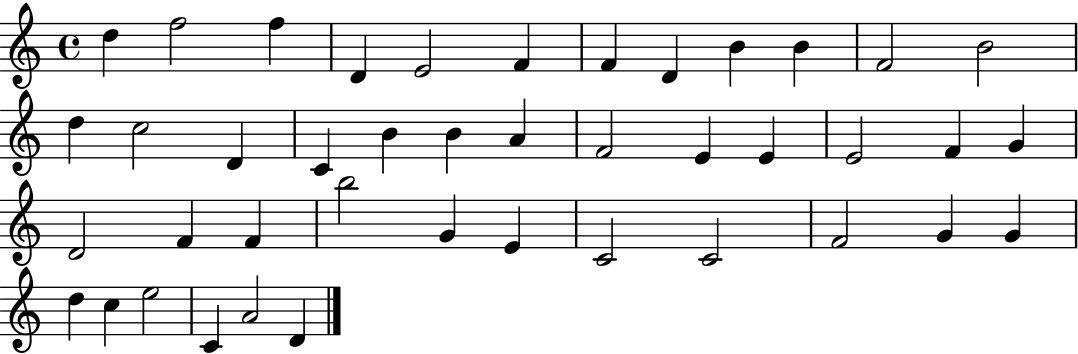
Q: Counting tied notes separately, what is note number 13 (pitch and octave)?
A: D5